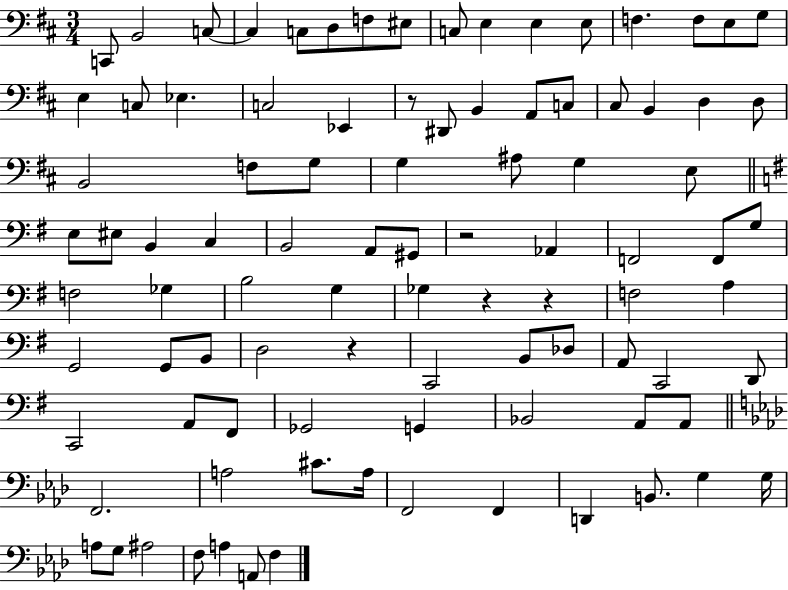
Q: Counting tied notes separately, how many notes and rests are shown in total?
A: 94